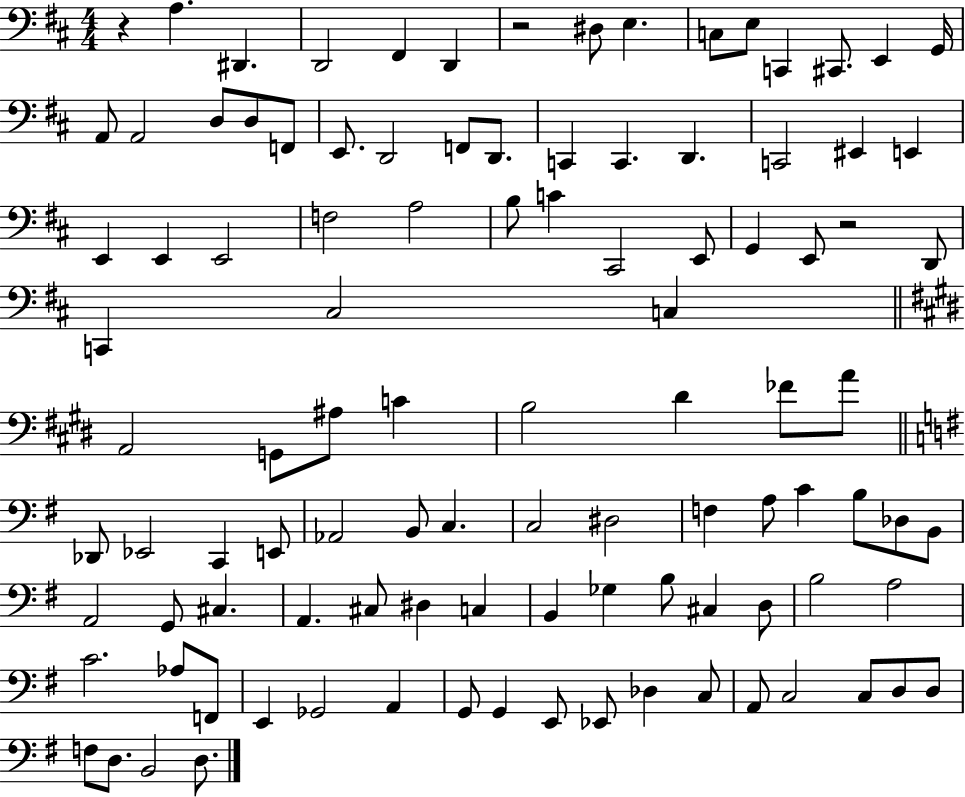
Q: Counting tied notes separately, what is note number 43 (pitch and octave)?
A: C3